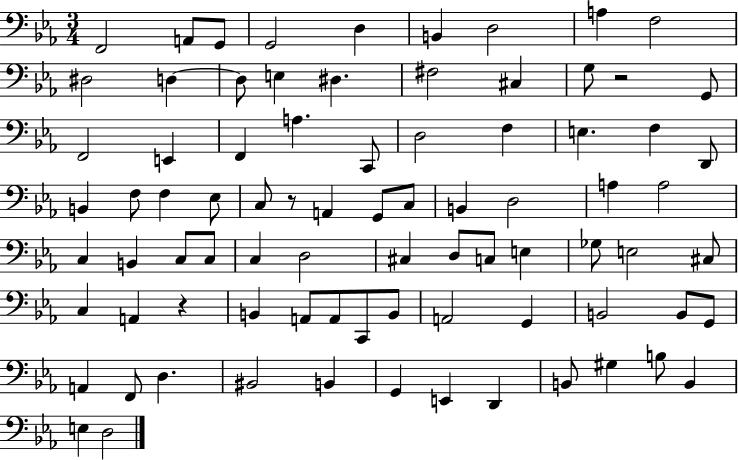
{
  \clef bass
  \numericTimeSignature
  \time 3/4
  \key ees \major
  f,2 a,8 g,8 | g,2 d4 | b,4 d2 | a4 f2 | \break dis2 d4~ | d8 e4 dis4. | fis2 cis4 | g8 r2 g,8 | \break f,2 e,4 | f,4 a4. c,8 | d2 f4 | e4. f4 d,8 | \break b,4 f8 f4 ees8 | c8 r8 a,4 g,8 c8 | b,4 d2 | a4 a2 | \break c4 b,4 c8 c8 | c4 d2 | cis4 d8 c8 e4 | ges8 e2 cis8 | \break c4 a,4 r4 | b,4 a,8 a,8 c,8 b,8 | a,2 g,4 | b,2 b,8 g,8 | \break a,4 f,8 d4. | bis,2 b,4 | g,4 e,4 d,4 | b,8 gis4 b8 b,4 | \break e4 d2 | \bar "|."
}